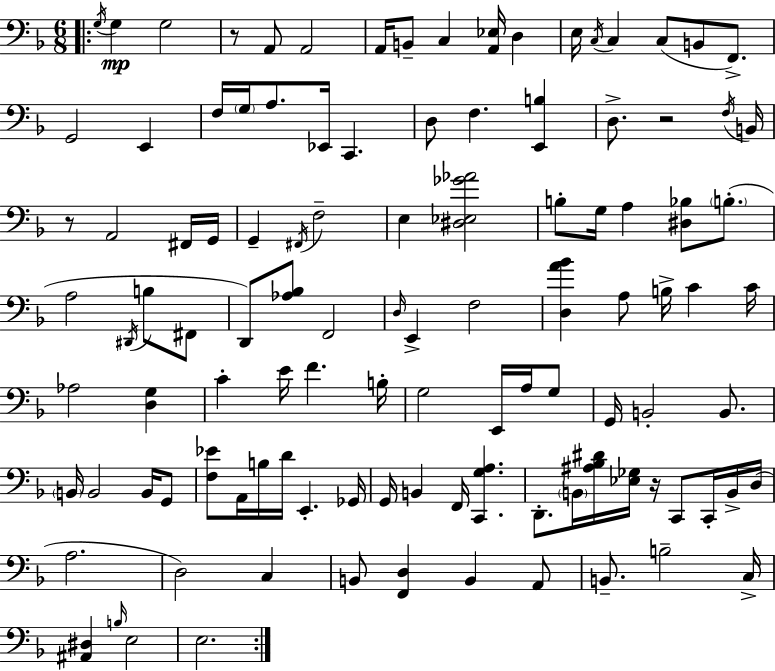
{G3/s} G3/q G3/h R/e A2/e A2/h A2/s B2/e C3/q [A2,Eb3]/s D3/q E3/s {C3/s} C3/q C3/e B2/e F2/e. G2/h E2/q F3/s G3/s A3/e. Eb2/s C2/q. D3/e F3/q. [E2,B3]/q D3/e. R/h {F3/s} B2/s R/e A2/h F#2/s G2/s G2/q {F#2/s} F3/h E3/q [D#3,Eb3,Gb4,Ab4]/h B3/e G3/s A3/q [D#3,Bb3]/e B3/e. A3/h {D#2/s} B3/e F#2/e D2/e [Ab3,Bb3]/e F2/h {D3/s} E2/q F3/h [D3,A4,Bb4]/q A3/e B3/s C4/q C4/s Ab3/h [D3,G3]/q C4/q E4/s F4/q. B3/s G3/h E2/s A3/s G3/e G2/s B2/h B2/e. B2/s B2/h B2/s G2/e [F3,Eb4]/e A2/s B3/s D4/s E2/q. Gb2/s G2/s B2/q F2/s [C2,G3,A3]/q. D2/e. B2/s [A#3,Bb3,D#4]/s [Eb3,Gb3]/s R/s C2/e C2/s B2/s D3/s A3/h. D3/h C3/q B2/e [F2,D3]/q B2/q A2/e B2/e. B3/h C3/s [A#2,D#3]/q {B3/s} E3/h E3/h.